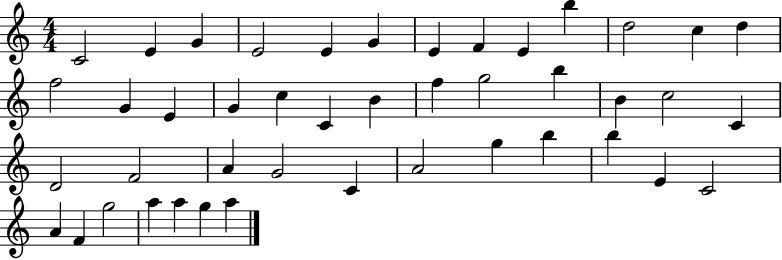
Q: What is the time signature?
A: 4/4